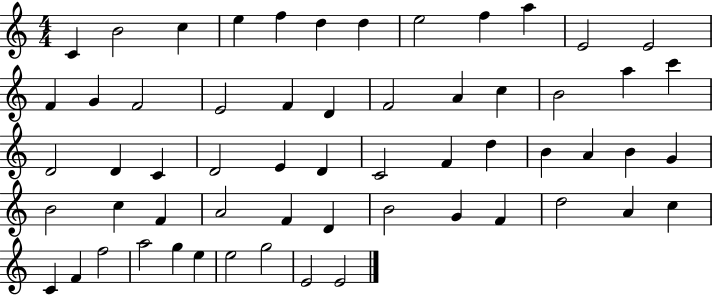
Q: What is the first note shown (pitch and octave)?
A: C4